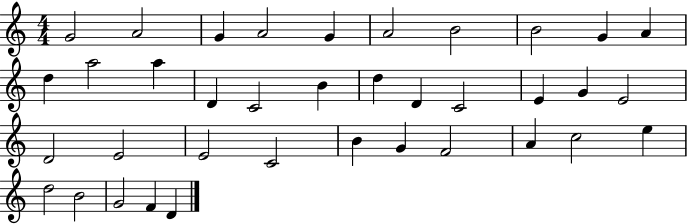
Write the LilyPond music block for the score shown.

{
  \clef treble
  \numericTimeSignature
  \time 4/4
  \key c \major
  g'2 a'2 | g'4 a'2 g'4 | a'2 b'2 | b'2 g'4 a'4 | \break d''4 a''2 a''4 | d'4 c'2 b'4 | d''4 d'4 c'2 | e'4 g'4 e'2 | \break d'2 e'2 | e'2 c'2 | b'4 g'4 f'2 | a'4 c''2 e''4 | \break d''2 b'2 | g'2 f'4 d'4 | \bar "|."
}